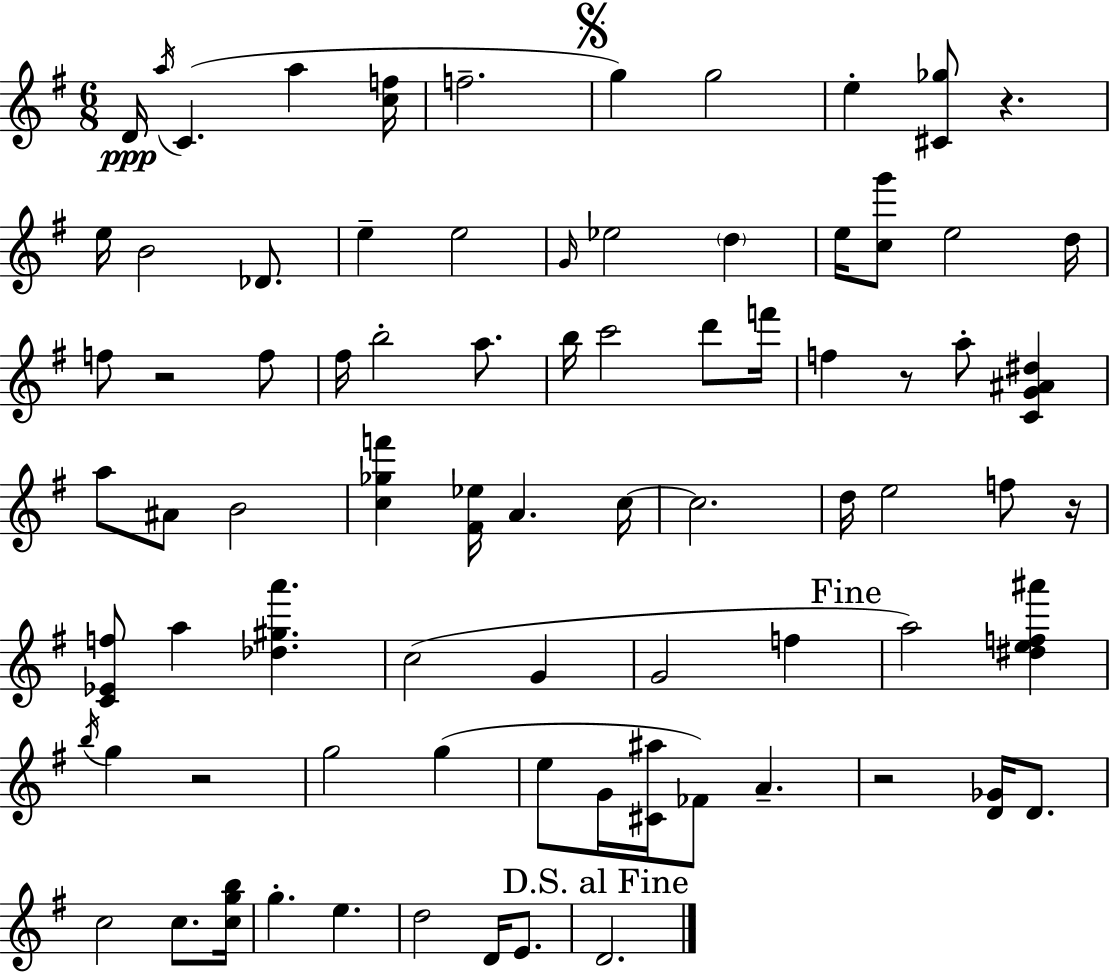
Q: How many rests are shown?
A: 6